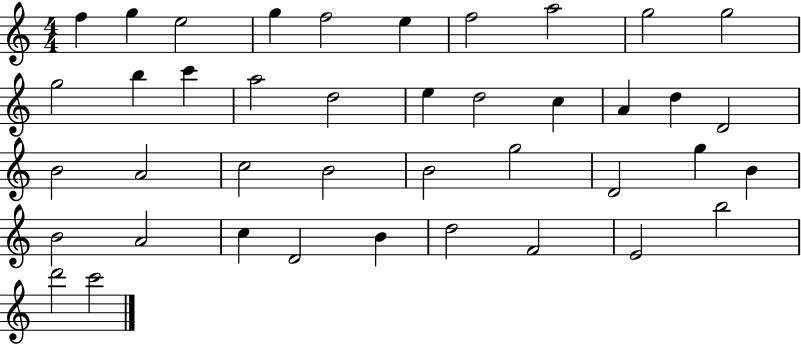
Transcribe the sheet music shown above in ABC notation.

X:1
T:
M:4/4
L:1/8
K:C
f2 g2 e4 | g2 f4 e2 | f4 a4 | g4 g4 |
g4 b2 c'2 | a4 d4 | e2 d4 c2 | A2 d2 D4 |
B4 A4 | c4 B4 | B4 g4 | D4 g2 B2 |
B4 A4 | c2 D4 B2 | d4 F4 | E4 b4 |
d'4 c'4 |]